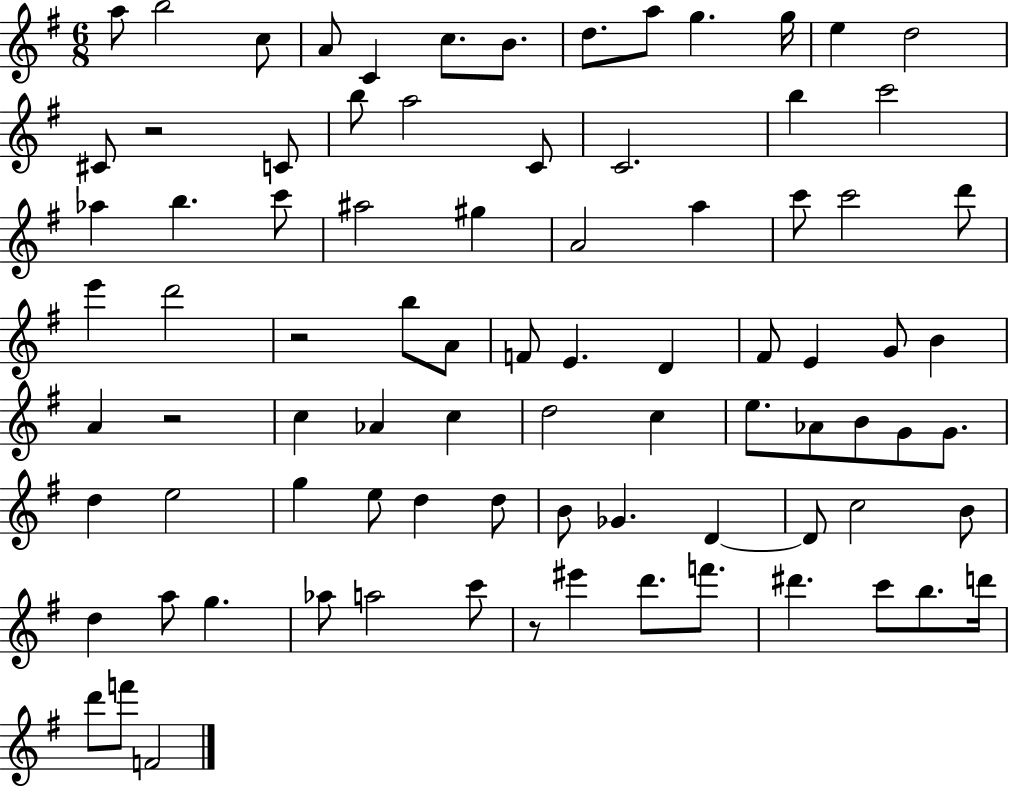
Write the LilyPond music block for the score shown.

{
  \clef treble
  \numericTimeSignature
  \time 6/8
  \key g \major
  a''8 b''2 c''8 | a'8 c'4 c''8. b'8. | d''8. a''8 g''4. g''16 | e''4 d''2 | \break cis'8 r2 c'8 | b''8 a''2 c'8 | c'2. | b''4 c'''2 | \break aes''4 b''4. c'''8 | ais''2 gis''4 | a'2 a''4 | c'''8 c'''2 d'''8 | \break e'''4 d'''2 | r2 b''8 a'8 | f'8 e'4. d'4 | fis'8 e'4 g'8 b'4 | \break a'4 r2 | c''4 aes'4 c''4 | d''2 c''4 | e''8. aes'8 b'8 g'8 g'8. | \break d''4 e''2 | g''4 e''8 d''4 d''8 | b'8 ges'4. d'4~ | d'8 c''2 b'8 | \break d''4 a''8 g''4. | aes''8 a''2 c'''8 | r8 eis'''4 d'''8. f'''8. | dis'''4. c'''8 b''8. d'''16 | \break d'''8 f'''8 f'2 | \bar "|."
}